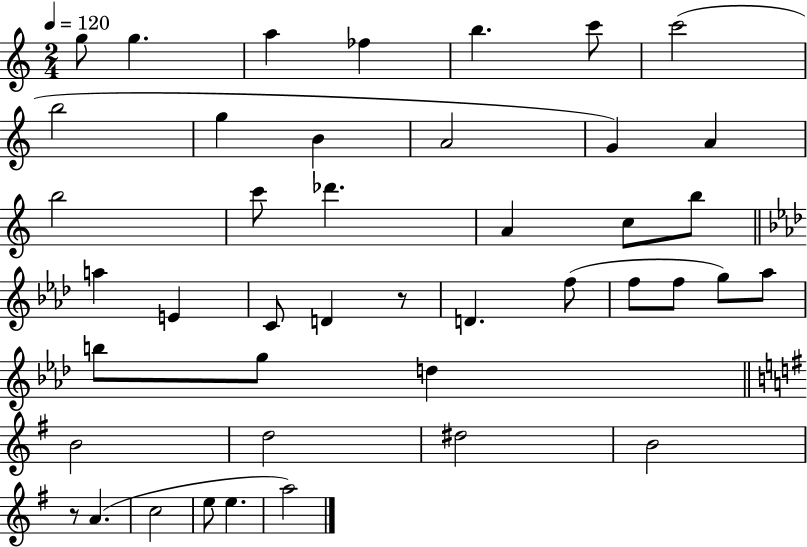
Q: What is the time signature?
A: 2/4